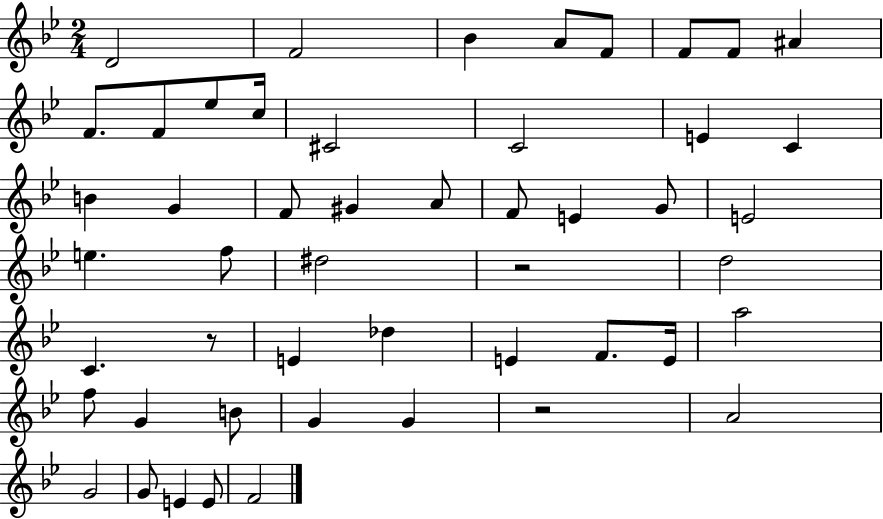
D4/h F4/h Bb4/q A4/e F4/e F4/e F4/e A#4/q F4/e. F4/e Eb5/e C5/s C#4/h C4/h E4/q C4/q B4/q G4/q F4/e G#4/q A4/e F4/e E4/q G4/e E4/h E5/q. F5/e D#5/h R/h D5/h C4/q. R/e E4/q Db5/q E4/q F4/e. E4/s A5/h F5/e G4/q B4/e G4/q G4/q R/h A4/h G4/h G4/e E4/q E4/e F4/h